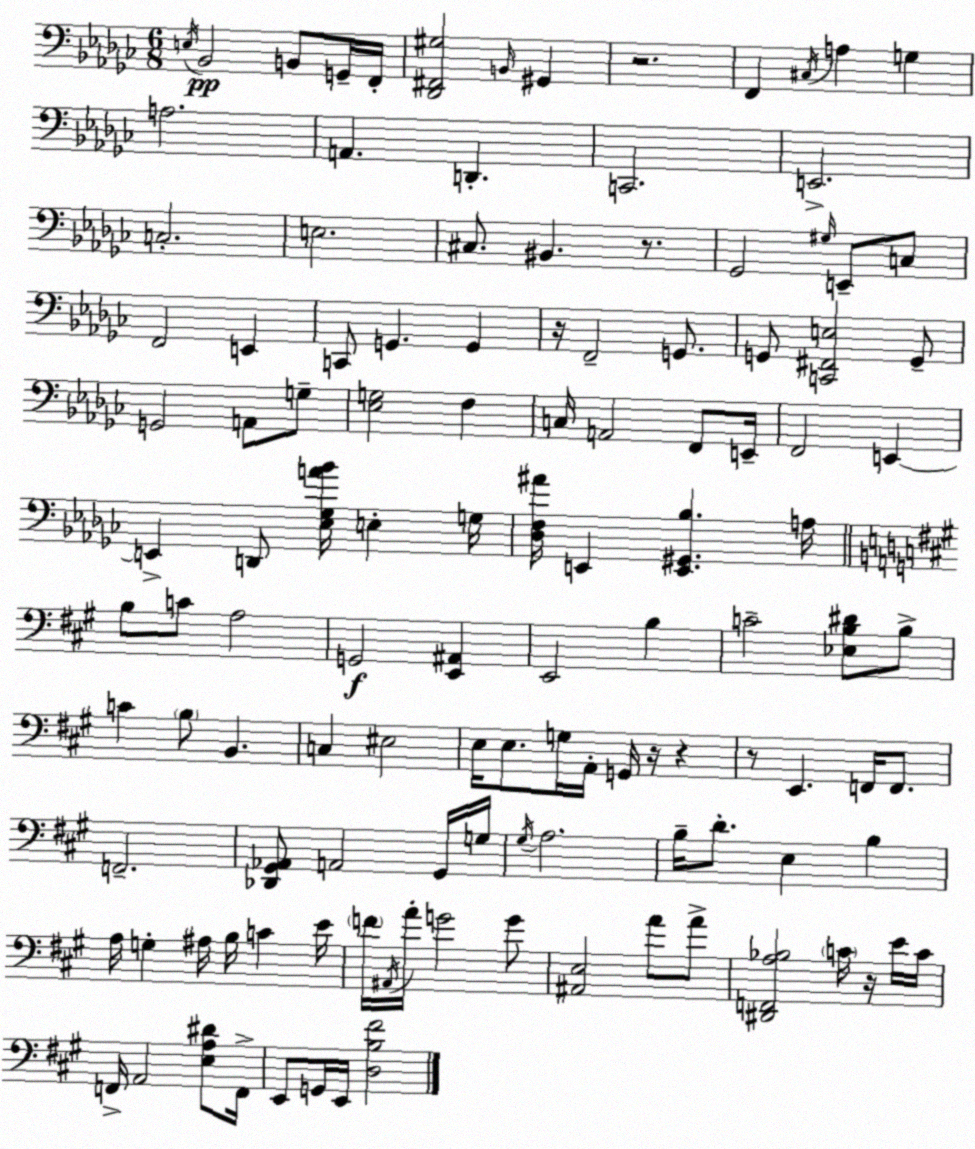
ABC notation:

X:1
T:
M:6/8
L:1/8
K:Ebm clef=bass
{/=E,/2} !pp!B,,4 =B,, !tenuto!=G,,/2 .F,,/2 | [D,,^F,,^G,]4 {=B,,/2} ^G,,2 | z6 | F,,2 {/^C,/2} =A,2 =G,2 |
=A,6 | =A,,3 .=D,,3 | =C,,6 | !accent!=E,,6 |
.=C,6 | =E,6 | ^C,3/2 ^B,,3 z3/2 | G,,4 {^G,/2} !tenuto!=E,, =C, |
F,,4 =E,,2 | =C,, =G,,3 =G,,2 | z/2 !tenuto!F,,4 =G,,3/2 | =G,, [=C,,^F,,=E,]4 !tenuto!=G,, |
=G,,4 =A,, !tenuto!=G, | [E,=G,]4 F,2 | =C,/2 =A,,4 F,, !tenuto!=E,,/2 | F,,4 =E,,2- |
!accent!=E,,2 =D,, [_E,G,=AB]/2 .=E,2 =G,/2 | [D,F,^A]/2 =E,,2 [=E,,^G,,B,]3 =A,/2 ||
K:A clef=bass
B, =C A,4 | !f!=G,,4 [E,,^A,,]2 | E,,4 B,2 | !tenuto!=C4 [_E,B,^D] !accent!B, |
=C2 B, B,,3 | =C,2 ^E,4 | E,/2 E,3/2 =G,/2 .A,,/2 =G,,/2 z/2 z2 | z E,,3 =F,,/2 =F,,3/2 |
!tenuto!=F,,6 | [_D,,G,,_A,,] =A,,4 G,,/2 =G,/2 | {/G,/2} A,6 | !tenuto!B,/2 .D3/2 E,2 B,2 |
A,/2 .=G,2 ^A,/2 B,/2 =C2 E/2 | =F/2 {/^A,,/2} .=A/2 =G4 =G | [^A,,E,]4 =A !accent!=A | [^D,,=F,,A,_B,]4 =C/2 z/2 E/2 =C/2 |
!accent!=F,,/2 A,,4 [E,A,^D] !accent!=F,,/2 | E,, =G,,/2 E,,/2 [D,B,F]4 |]